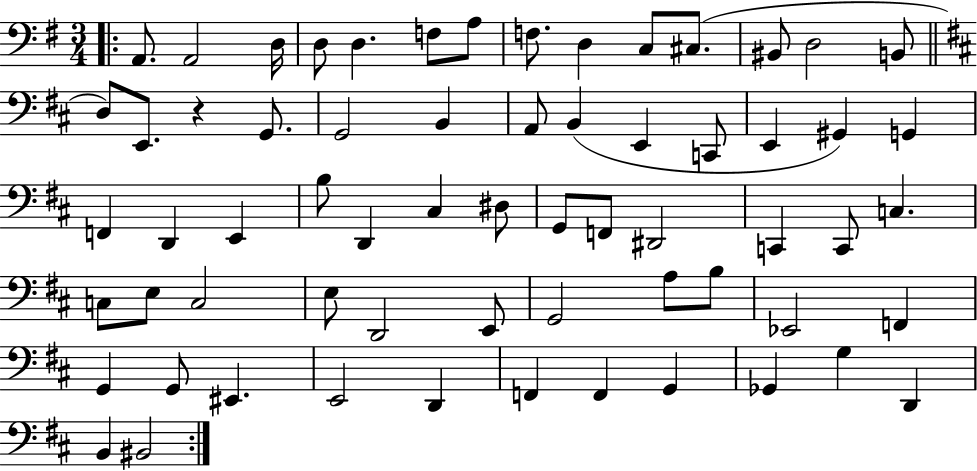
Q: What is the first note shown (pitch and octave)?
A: A2